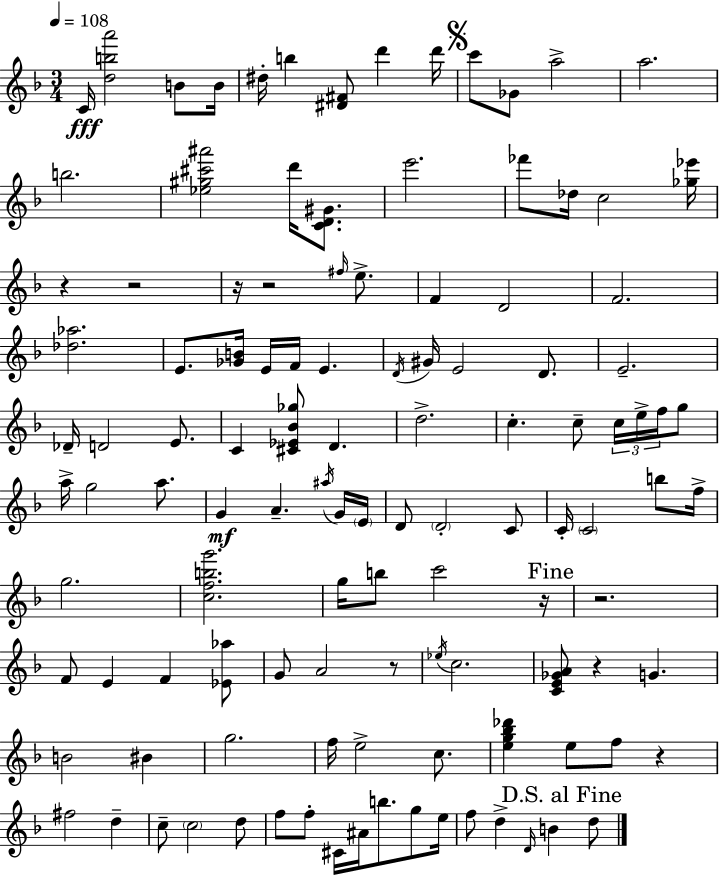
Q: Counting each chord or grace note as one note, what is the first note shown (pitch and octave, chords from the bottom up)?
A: C4